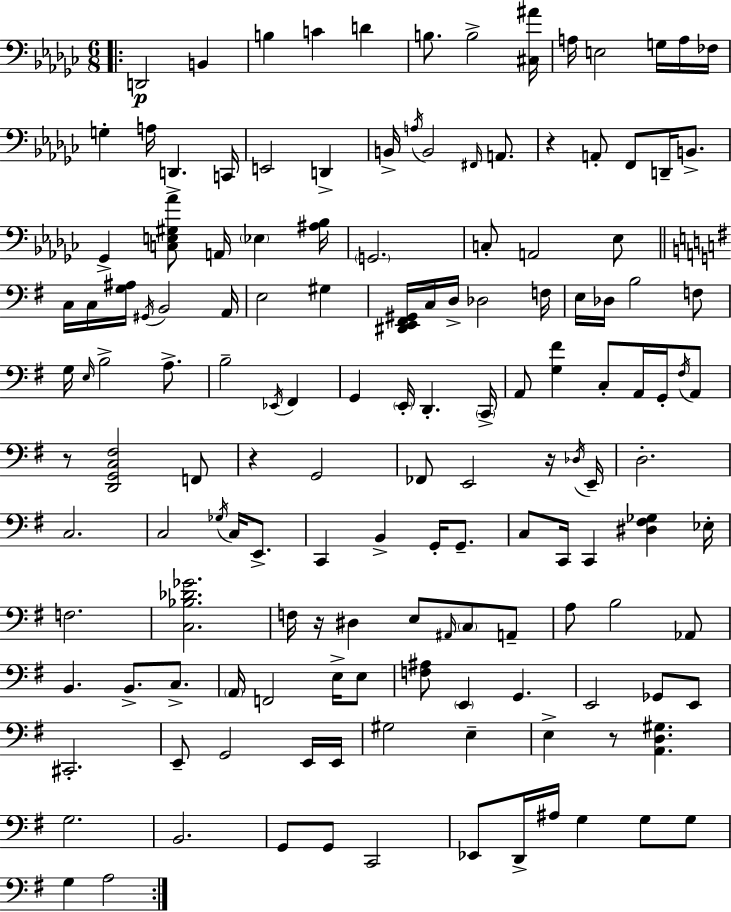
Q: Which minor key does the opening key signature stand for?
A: Eb minor